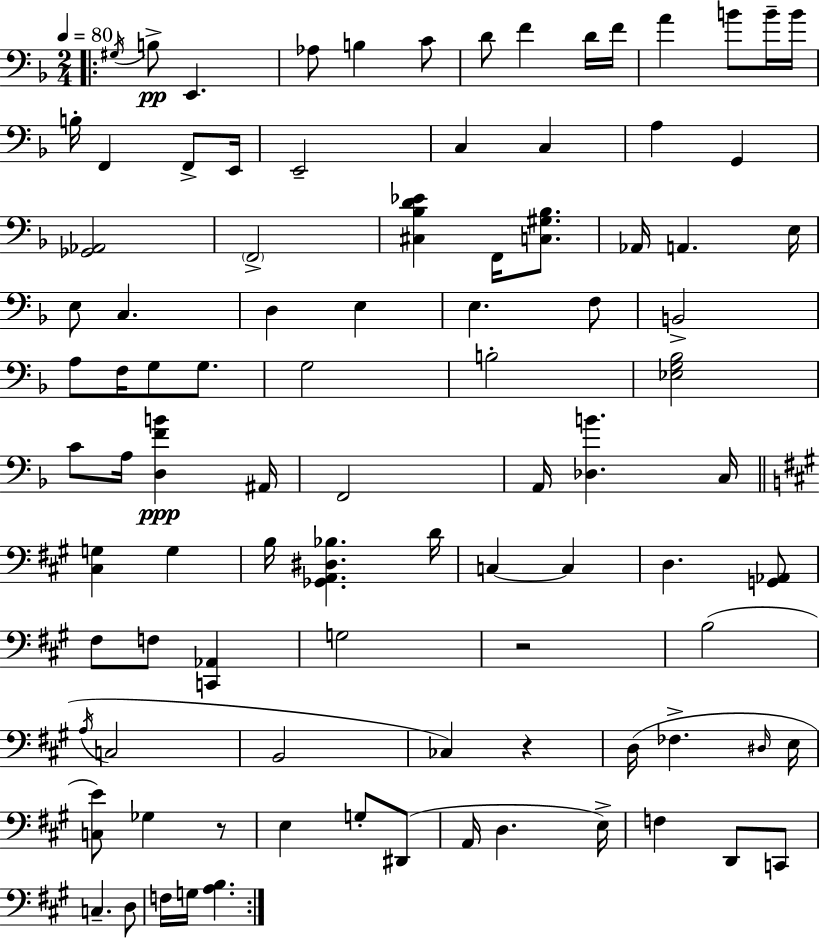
X:1
T:
M:2/4
L:1/8
Q:1/4=80
K:F clef=bass
|: {/^G,/2} !pp!!accent!=B, E,,3 | _A, =B,2 C | D F2 D/2 F/2 | A2 =B !tenuto!=B/2 =B/2 |
.=B,/2 F,,2 !accent!F,, E,,/2 | !tenuto!E,,4 | C,2 C,2 | A,2 G,,2 |
[_G,,_A,,]4 | !accent!F,,4 | [^C,B,D_E]2 F,,/2 [=C,^G,B,]3/2 | _A,,/2 =A,,3 E,/2 |
E, C,3 | D,2 E,2 | E,3 F, | !accent!=B,,4 |
A, F,/2 G, G,3/2 | G,4 | .=B,4 | [_E,G,B,]4 |
C A,/2 !ppp![D,F=B]2 ^A,,/2 | F,,4 | A,,/2 [_D,=B]3 C,/2 ||
K:A clef=bass
[C,=G,]2 =G,2 | B,/2 [_G,,A,,^D,_B,]3 =D/2 | =C,2- =C,2 | D,3 [=G,,_A,,] |
F, =F, [=C,,_A,,]2 | =G,4 | z4 | (B,4 |
{/A,/2} =C,4 | B,,4 | _C,2) z2 | (D,/2 !accent!_F,3 {^D,/2} E,/2 |
[=C,E]) _G,2 z | E,2 .=G, (^D,, | A,,/2 D,3 !accent!E,/2) | =F,2 D,, =C,, |
!tenuto!=C,3 D, | =F,/2 =G,/2 [A,B,]3 :|